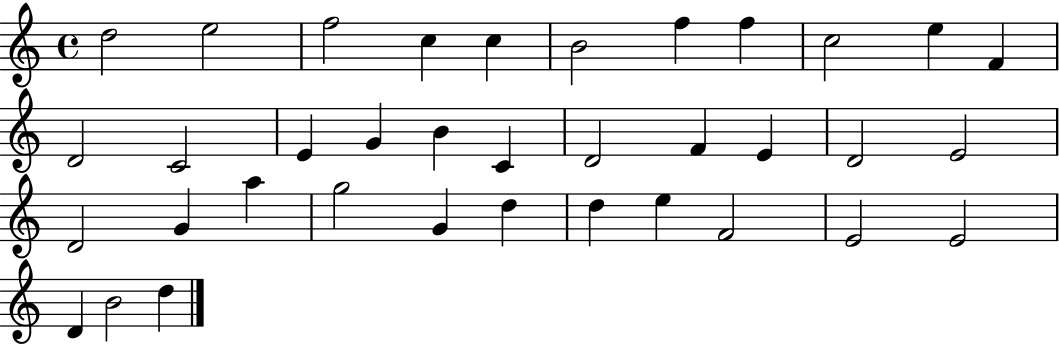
X:1
T:
M:C
L:1/8
K:C
d4 e4 | f4 c2 c2 | B4 f2 f2 | c4 e2 F2 |
D4 C4 | E2 G2 B2 C2 | D4 F2 E2 | D4 E4 |
D4 G2 a2 | g4 G2 d2 | d2 e2 F4 | E4 E4 |
D2 B4 d2 |]